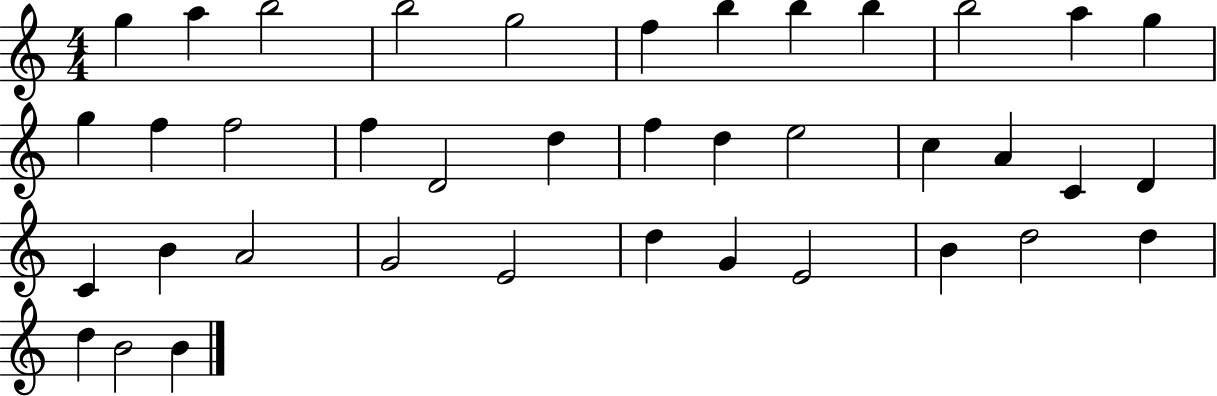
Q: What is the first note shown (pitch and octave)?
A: G5